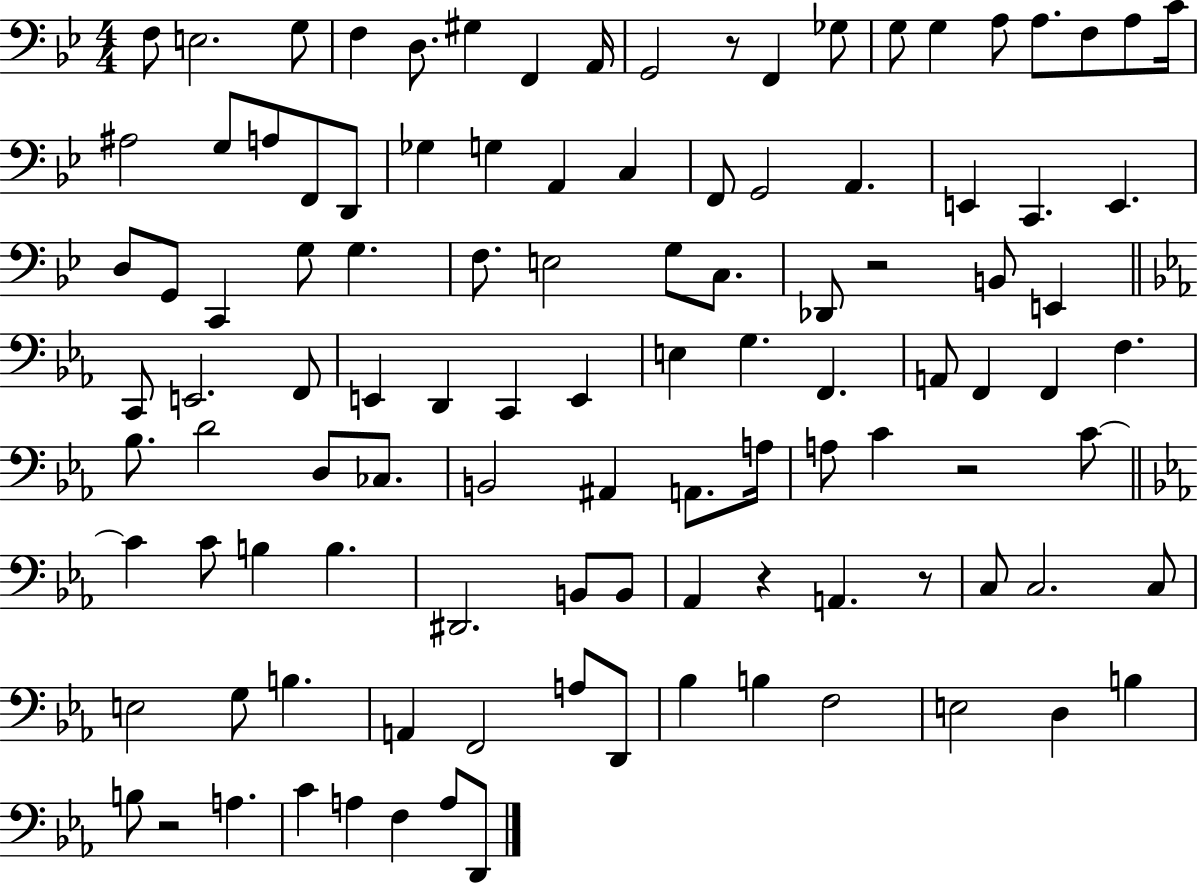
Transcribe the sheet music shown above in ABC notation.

X:1
T:
M:4/4
L:1/8
K:Bb clef=bass
F, =E,6 G, | F,2 D,3/2 ^G,2 F,,2 A,,/2 | G,,4 z F,,2 _G, | G, G,2 A, A,3/2 F, A, C/2 |
^A,4 G, =A, F,, D,, | _G,2 =G,2 A,,2 C,2 | F,, G,,4 A,,3 | =E,,2 C,,3 =E,,3 |
D, G,, C,,2 G, G,3 | F,3/2 =E,4 G, C,3/2 | _D,, z4 =B,, =E,,2 ||
K:Eb clef=bass
C,, =E,,6 F,, | =E,,2 D,,2 C,,2 =E,,2 | =E,2 G,3 F,,3 | =A,, F,,2 F,,2 F,3 |
B,3/2 D4 D, _C,3/2 | =B,,4 ^A,,2 =A,,3/2 =A,/2 | =A, C2 z4 C- ||
K:Cm clef=bass
C2 C =B,2 =B,3 | ^D,,6 =B,, =B,, | A,,2 z2 =A,,3 z | C, C,6 C, |
=E,4 G, =B,3 | =A,,2 F,,4 =A, D,, | B,2 =B,2 F,4 | =E,4 D,2 =B,2 |
=B, z4 =A,3 | C2 =A,2 F,2 =A, D,, |]